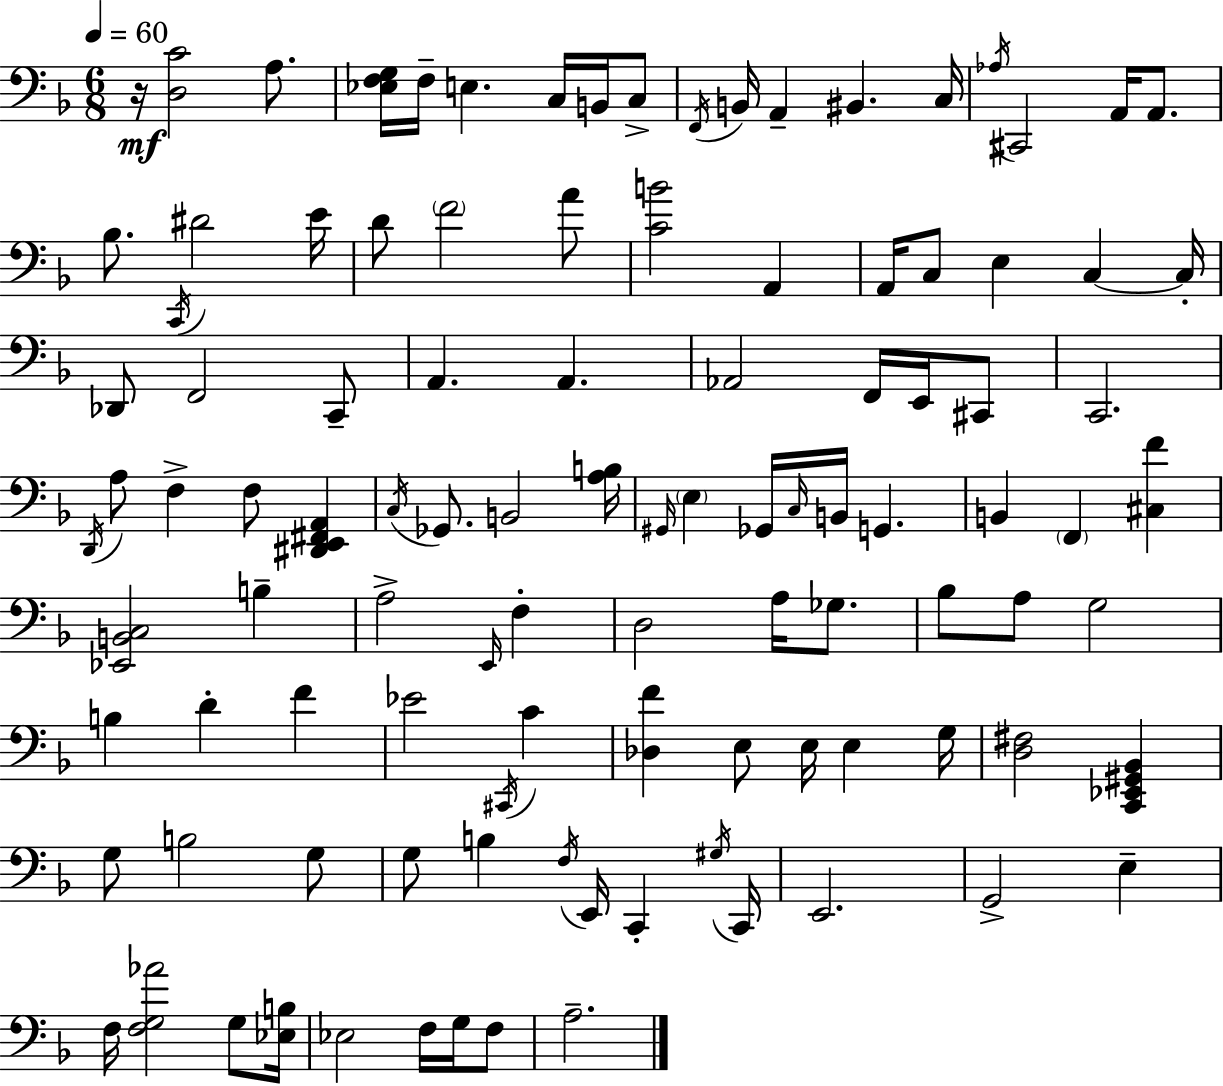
{
  \clef bass
  \numericTimeSignature
  \time 6/8
  \key d \minor
  \tempo 4 = 60
  r16\mf <d c'>2 a8. | <ees f g>16 f16-- e4. c16 b,16 c8-> | \acciaccatura { f,16 } b,16 a,4-- bis,4. c16 | \acciaccatura { aes16 } cis,2 a,16 a,8. | \break bes8. \acciaccatura { c,16 } dis'2 e'16 | d'8 \parenthesize f'2 a'8 | <c' b'>2 a,4 | a,16 c8 e4 c4~ c16-. | \break des,8 f,2 c,8-- | a,4. a,4. | aes,2 f,16 e,16 cis,8 | c,2. | \break \acciaccatura { d,16 } a8 f4-> f8 <dis, e, fis, a,>4 | \acciaccatura { c16 } ges,8. b,2 <a b>16 | \grace { gis,16 } \parenthesize e4 ges,16 \grace { c16 } b,16 g,4. | b,4 \parenthesize f,4 <cis f'>4 | \break <ees, b, c>2 b4-- | a2-> \grace { e,16 } f4-. | d2 a16 ges8. | bes8 a8 g2 | \break b4 d'4-. f'4 | ees'2 \acciaccatura { cis,16 } c'4 | <des f'>4 e8 e16 e4 g16 | <d fis>2 <c, ees, gis, bes,>4 | \break g8 b2 g8 | g8 b4 \acciaccatura { f16 } e,16 c,4-. \acciaccatura { gis16 } c,16 | e,2. | g,2-> e4-- | \break f16 <f g aes'>2 g8 <ees b>16 | ees2 f16 g16 f8 | a2.-- | \bar "|."
}